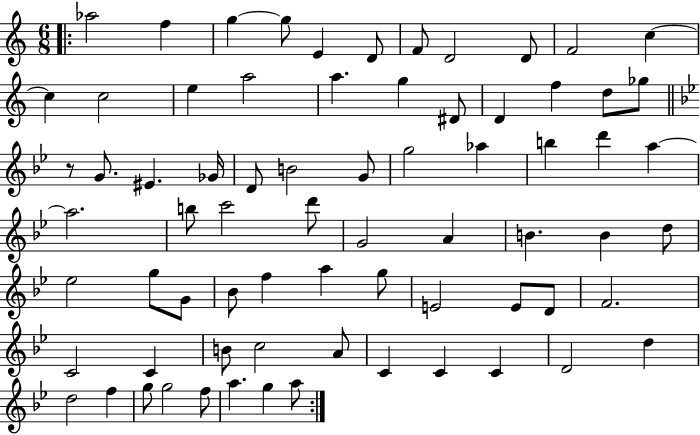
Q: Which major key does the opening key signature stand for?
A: C major